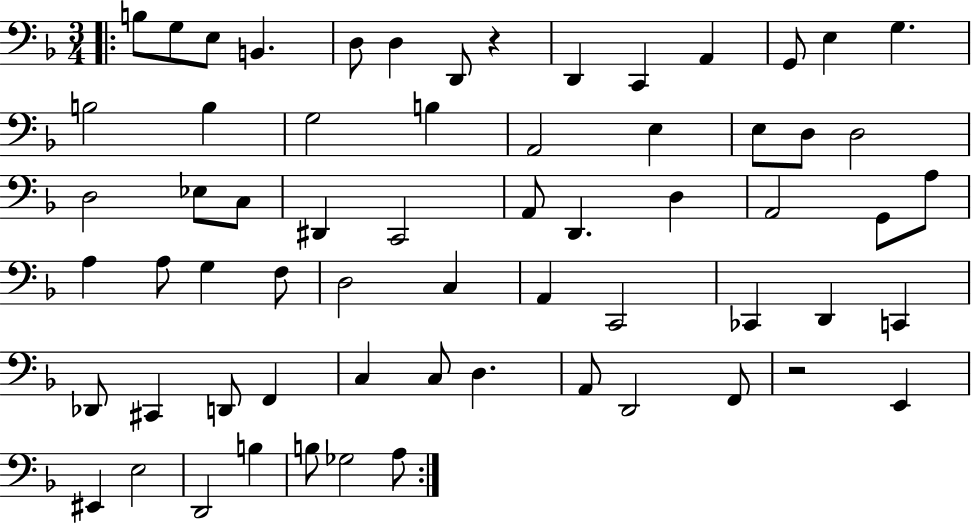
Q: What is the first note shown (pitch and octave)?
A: B3